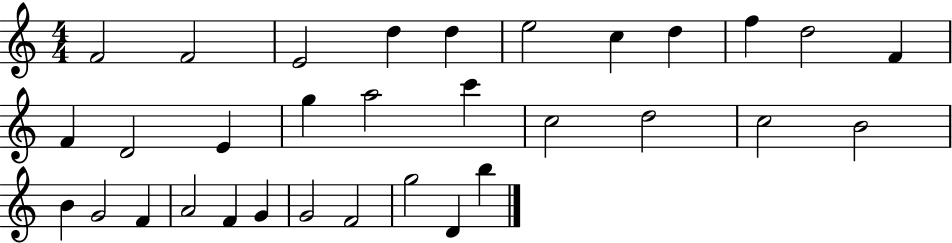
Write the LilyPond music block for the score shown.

{
  \clef treble
  \numericTimeSignature
  \time 4/4
  \key c \major
  f'2 f'2 | e'2 d''4 d''4 | e''2 c''4 d''4 | f''4 d''2 f'4 | \break f'4 d'2 e'4 | g''4 a''2 c'''4 | c''2 d''2 | c''2 b'2 | \break b'4 g'2 f'4 | a'2 f'4 g'4 | g'2 f'2 | g''2 d'4 b''4 | \break \bar "|."
}